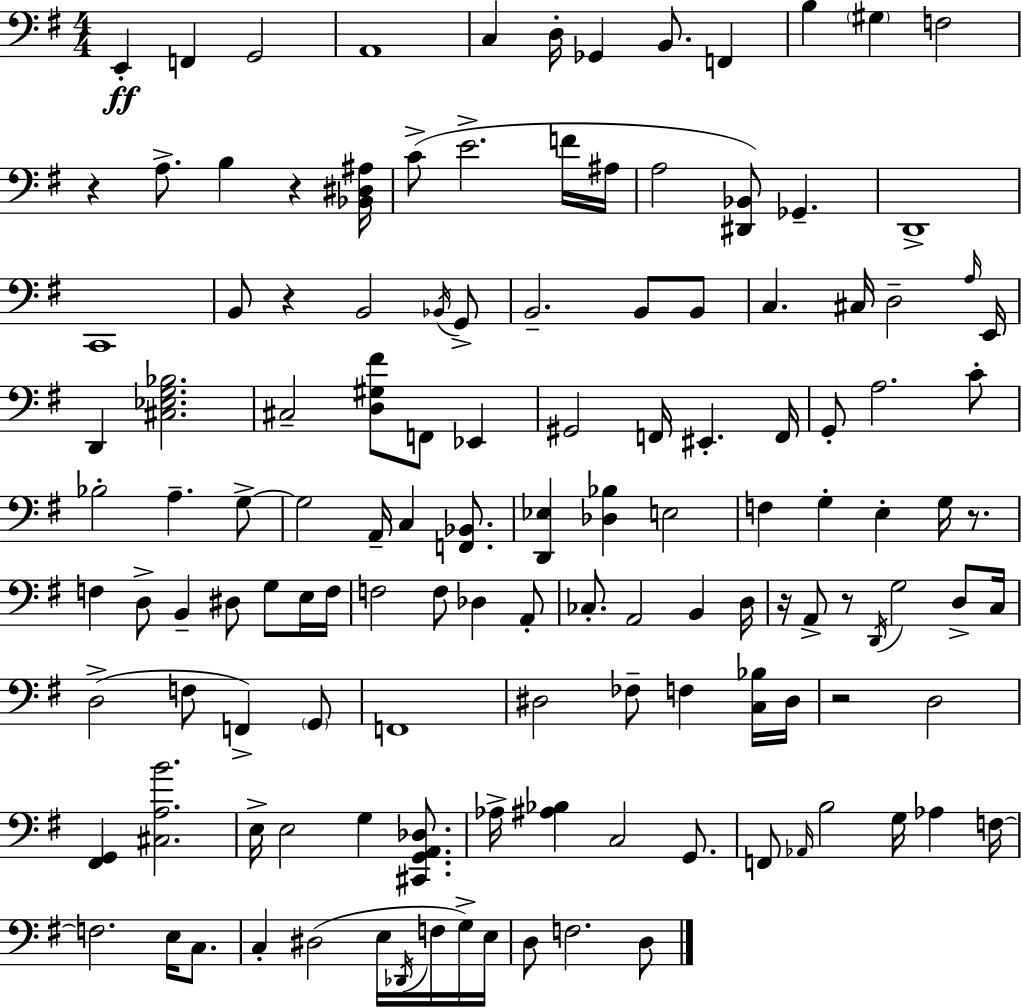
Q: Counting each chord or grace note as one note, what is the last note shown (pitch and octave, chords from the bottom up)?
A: D3